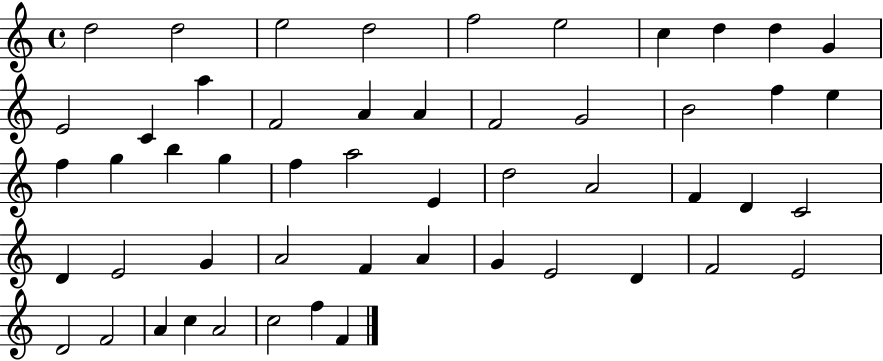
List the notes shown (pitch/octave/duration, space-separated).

D5/h D5/h E5/h D5/h F5/h E5/h C5/q D5/q D5/q G4/q E4/h C4/q A5/q F4/h A4/q A4/q F4/h G4/h B4/h F5/q E5/q F5/q G5/q B5/q G5/q F5/q A5/h E4/q D5/h A4/h F4/q D4/q C4/h D4/q E4/h G4/q A4/h F4/q A4/q G4/q E4/h D4/q F4/h E4/h D4/h F4/h A4/q C5/q A4/h C5/h F5/q F4/q